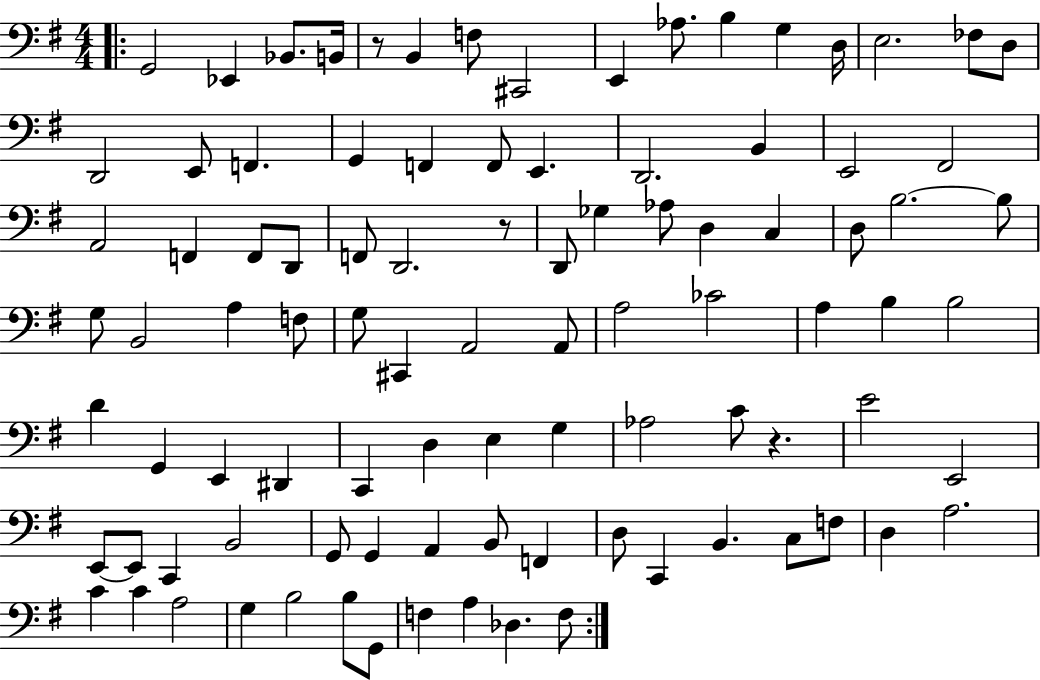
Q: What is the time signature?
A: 4/4